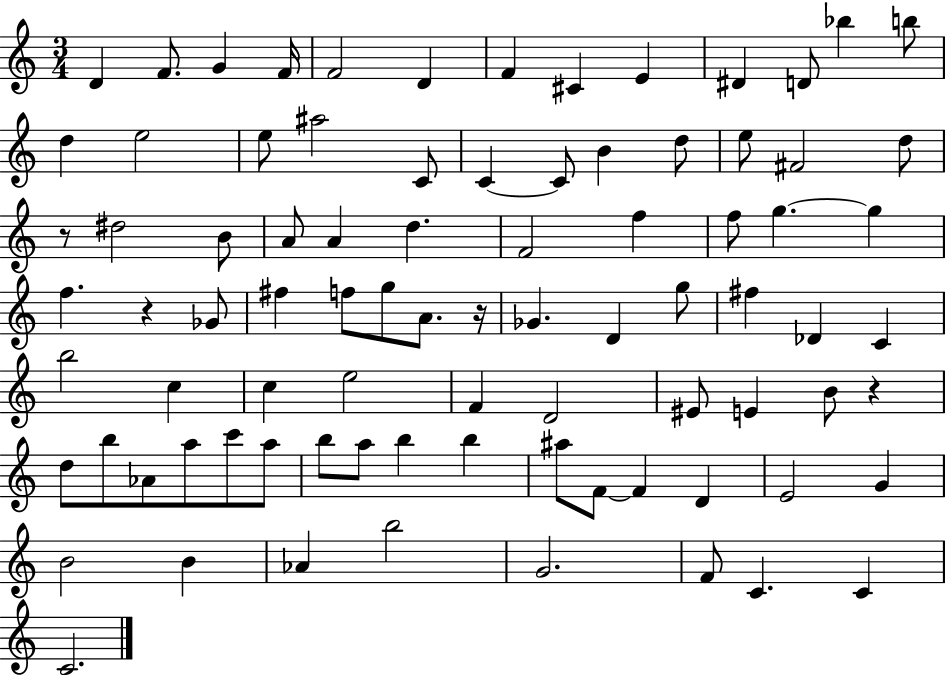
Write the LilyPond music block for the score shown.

{
  \clef treble
  \numericTimeSignature
  \time 3/4
  \key c \major
  d'4 f'8. g'4 f'16 | f'2 d'4 | f'4 cis'4 e'4 | dis'4 d'8 bes''4 b''8 | \break d''4 e''2 | e''8 ais''2 c'8 | c'4~ c'8 b'4 d''8 | e''8 fis'2 d''8 | \break r8 dis''2 b'8 | a'8 a'4 d''4. | f'2 f''4 | f''8 g''4.~ g''4 | \break f''4. r4 ges'8 | fis''4 f''8 g''8 a'8. r16 | ges'4. d'4 g''8 | fis''4 des'4 c'4 | \break b''2 c''4 | c''4 e''2 | f'4 d'2 | eis'8 e'4 b'8 r4 | \break d''8 b''8 aes'8 a''8 c'''8 a''8 | b''8 a''8 b''4 b''4 | ais''8 f'8~ f'4 d'4 | e'2 g'4 | \break b'2 b'4 | aes'4 b''2 | g'2. | f'8 c'4. c'4 | \break c'2. | \bar "|."
}